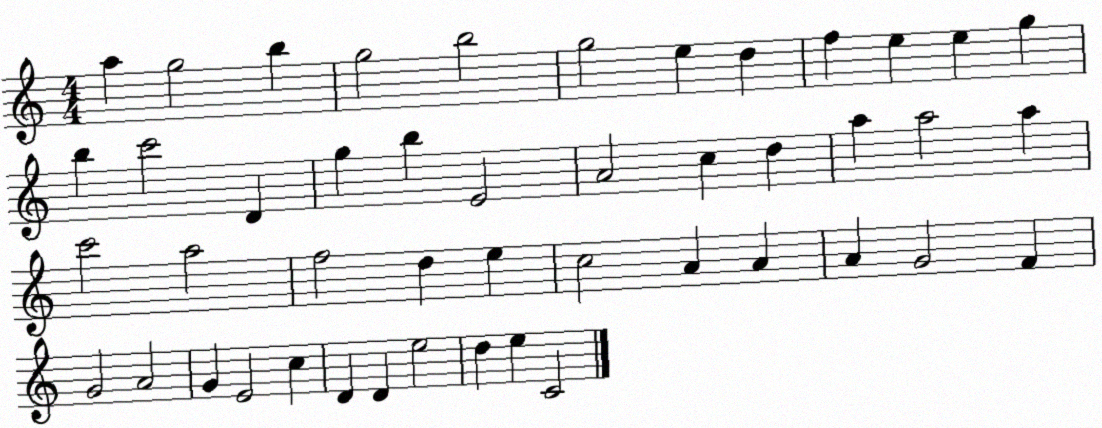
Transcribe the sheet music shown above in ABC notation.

X:1
T:
M:4/4
L:1/8
K:C
a2 g4 b2 | g4 b4 | g4 e2 d2 | f2 e2 e2 g2 |
b2 c'4 D2 | g2 b2 E4 | A4 c2 d2 | a2 a4 a2 |
c'4 a4 | f4 d2 e2 | c4 A2 A2 | A2 G4 F2 |
G4 A4 | G2 E4 c2 | D2 D2 e4 | d2 e2 C4 |]